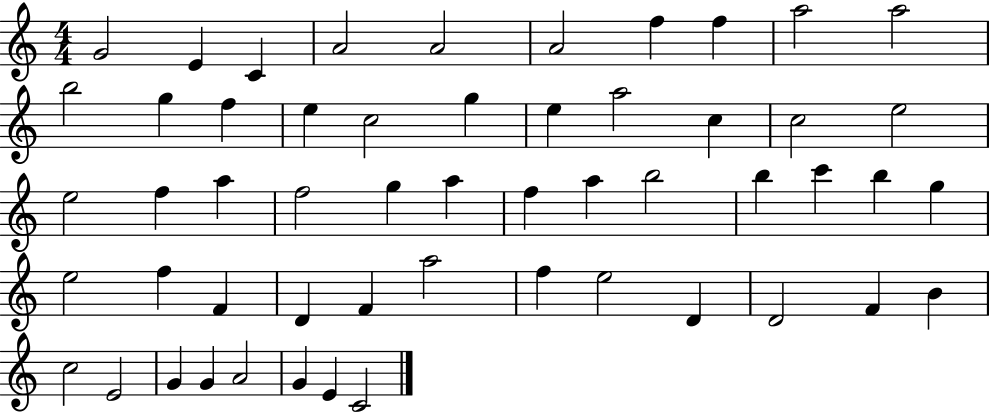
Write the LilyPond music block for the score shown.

{
  \clef treble
  \numericTimeSignature
  \time 4/4
  \key c \major
  g'2 e'4 c'4 | a'2 a'2 | a'2 f''4 f''4 | a''2 a''2 | \break b''2 g''4 f''4 | e''4 c''2 g''4 | e''4 a''2 c''4 | c''2 e''2 | \break e''2 f''4 a''4 | f''2 g''4 a''4 | f''4 a''4 b''2 | b''4 c'''4 b''4 g''4 | \break e''2 f''4 f'4 | d'4 f'4 a''2 | f''4 e''2 d'4 | d'2 f'4 b'4 | \break c''2 e'2 | g'4 g'4 a'2 | g'4 e'4 c'2 | \bar "|."
}